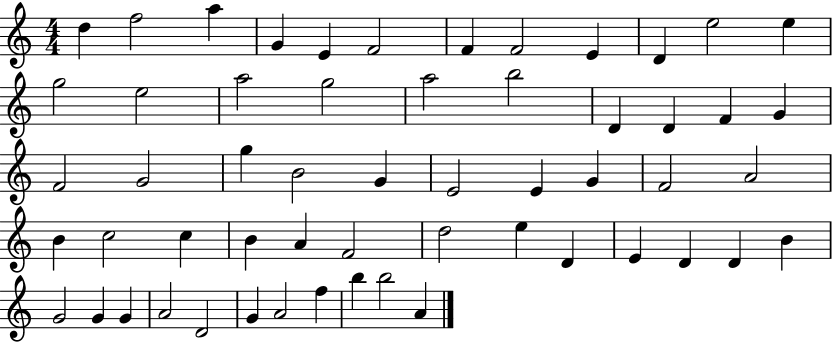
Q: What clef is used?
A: treble